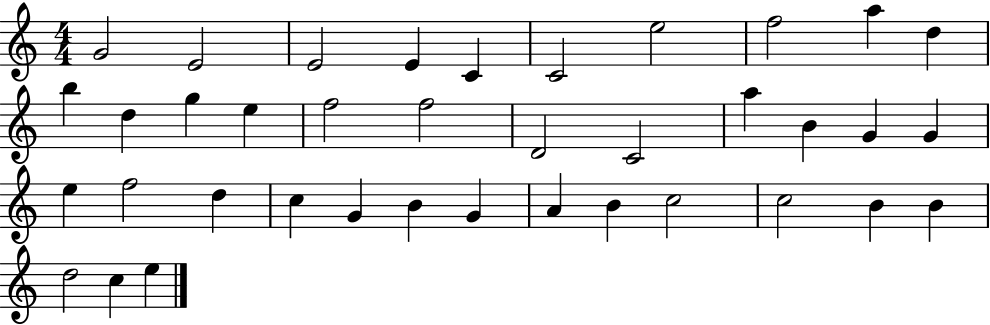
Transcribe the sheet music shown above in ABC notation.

X:1
T:
M:4/4
L:1/8
K:C
G4 E4 | E4 E2 C2 | C4 e4 | f4 a2 d2 |
b2 d2 g2 e2 | f4 f4 | D4 C4 | a2 B2 G2 G2 |
e2 f4 d2 | c2 G2 B2 G2 | A2 B2 c4 | c4 B2 B2 |
d4 c2 e2 |]